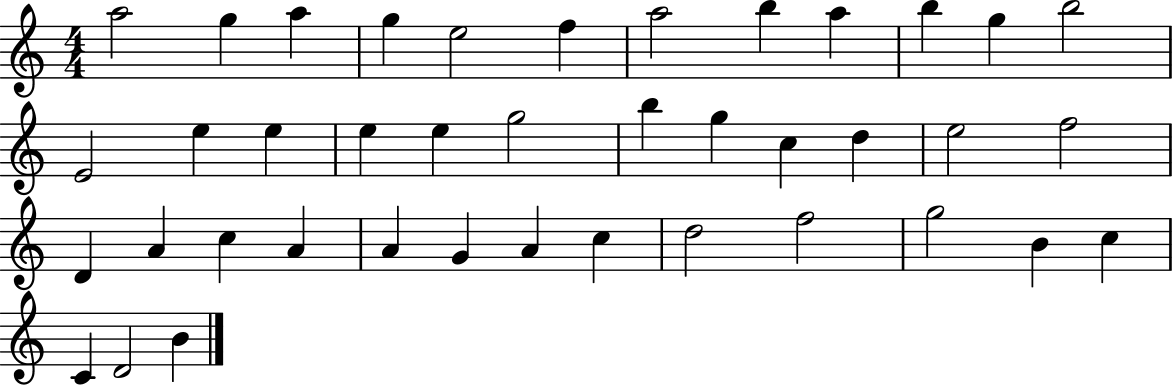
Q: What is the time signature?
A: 4/4